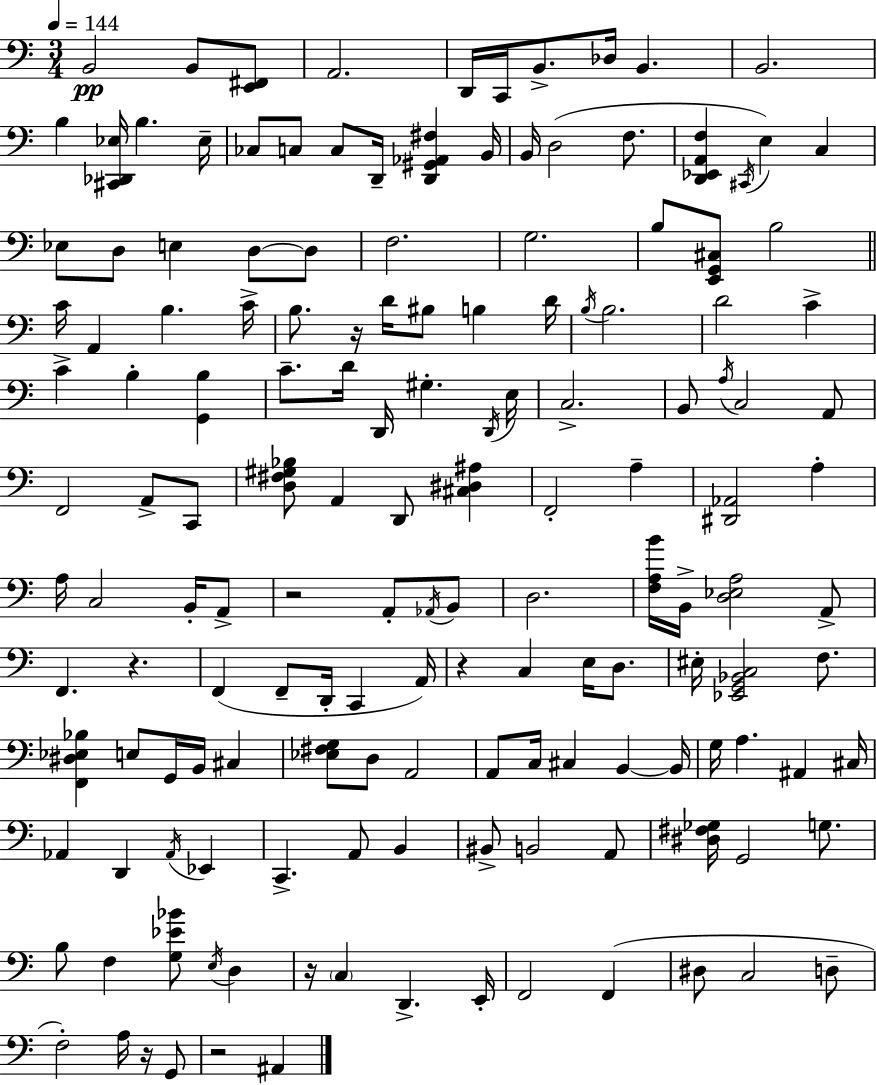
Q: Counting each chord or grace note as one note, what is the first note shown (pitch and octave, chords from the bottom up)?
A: B2